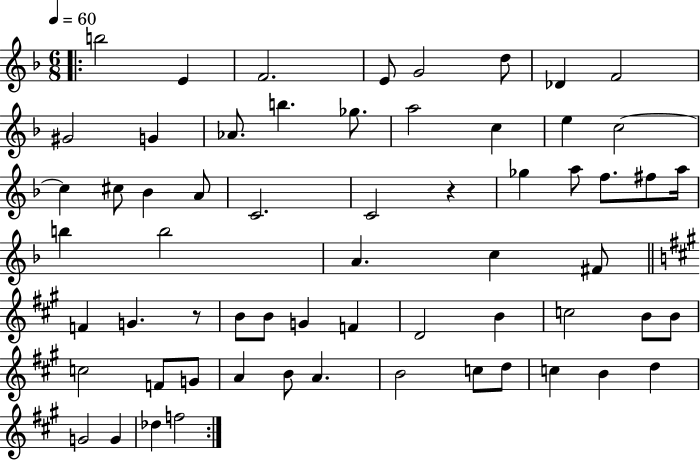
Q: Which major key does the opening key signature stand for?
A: F major